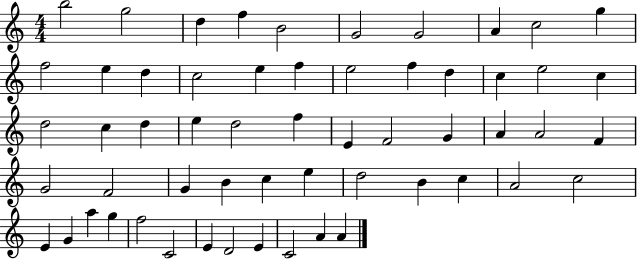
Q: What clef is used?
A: treble